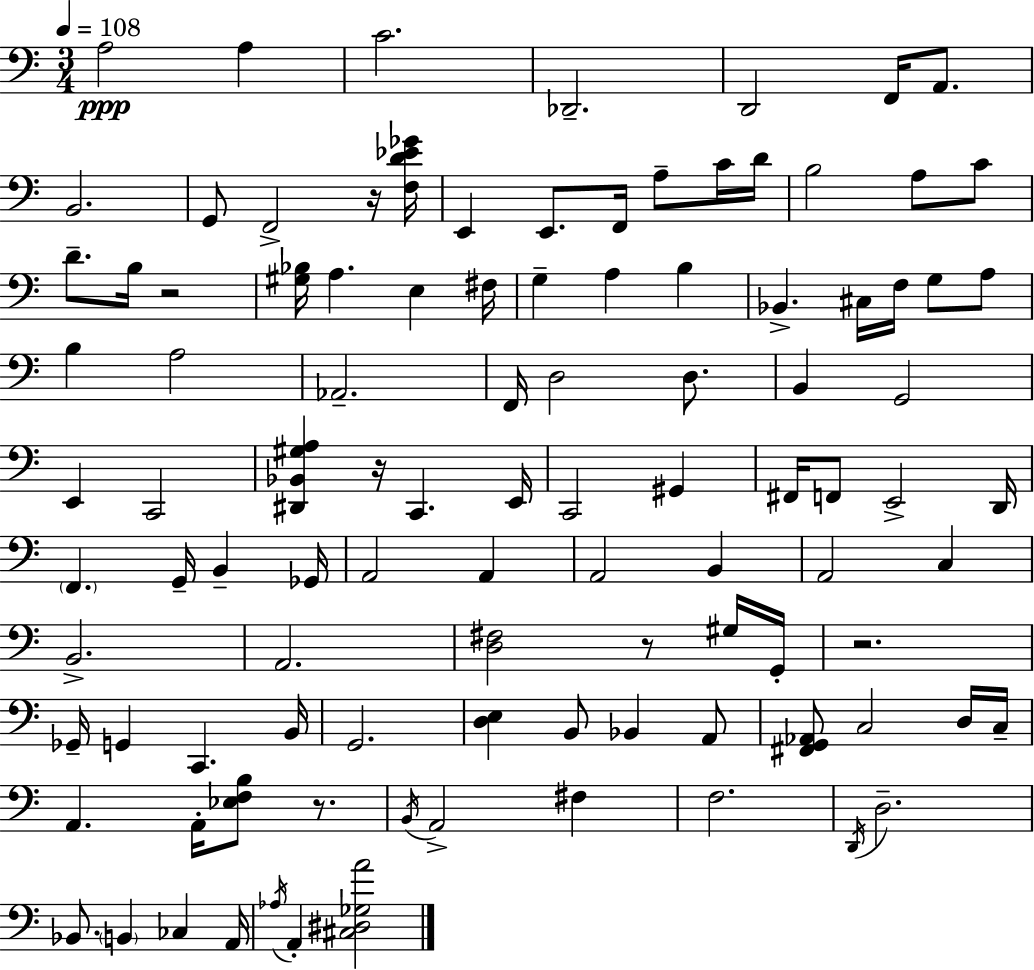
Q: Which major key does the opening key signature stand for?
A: C major